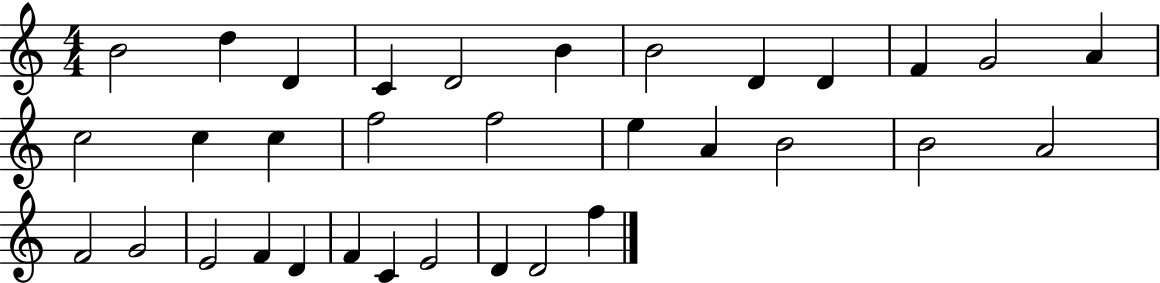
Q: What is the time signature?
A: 4/4